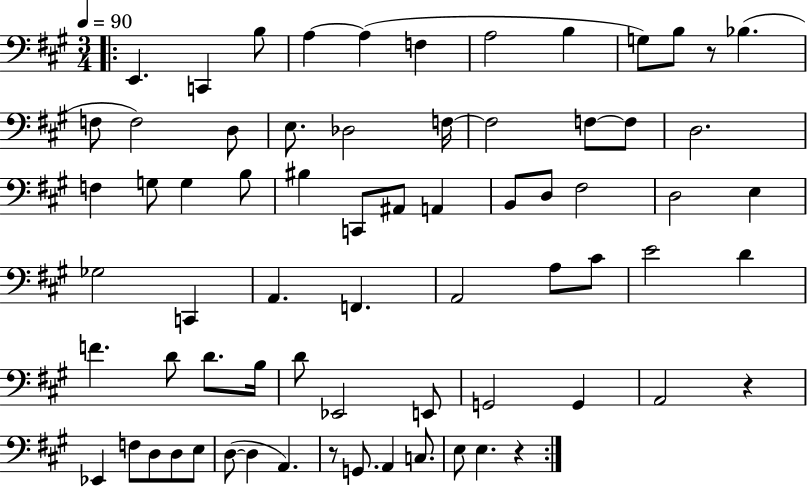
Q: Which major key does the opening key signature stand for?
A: A major